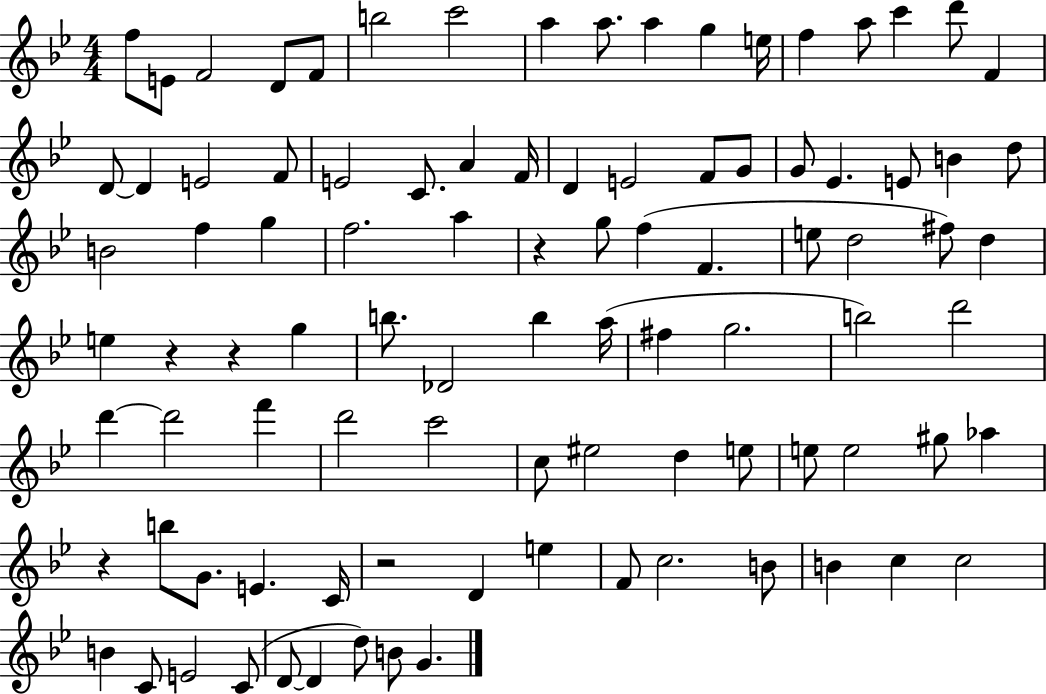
X:1
T:
M:4/4
L:1/8
K:Bb
f =E F4 D F | =b4 c'4 | a2 a3/2 a2 g2 =e/2 | f2 a c'2 d' F2 |
D- D2 =E4 F | =E4 C3/2 A2 F/2 | D2 =E4 F G | G E3 =E =B2 d |
=B4 f2 g2 | f6 a2 | z2 g (f2 F3 | =e d4 ^f) d2 |
=e2 z2 z2 g2 | =b3/2 _D4 =b2 (a/2 | ^f2 g6 | =b4) d'4 |
d'2- d'4 f'2 | d'4 c'4 | c ^e4 d2 =e | =e =e4 ^g _a2 |
z2 =b G3/2 =E3 C/2 | z4 D2 =e2 | F c6 =B | =B2 c2 c4 |
=B2 C =E4 (C | D- D2 d) =B G3 |]